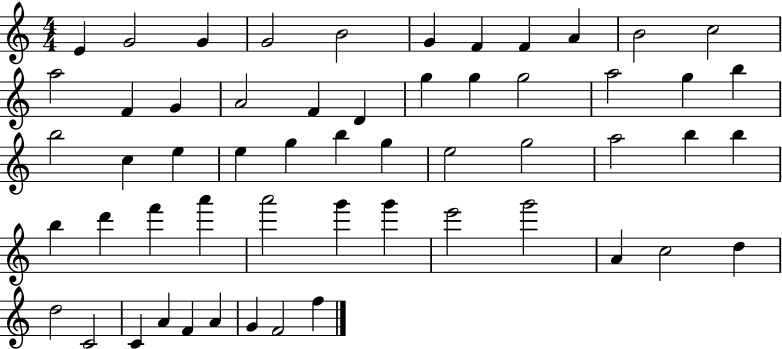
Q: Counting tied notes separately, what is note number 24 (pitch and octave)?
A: B5